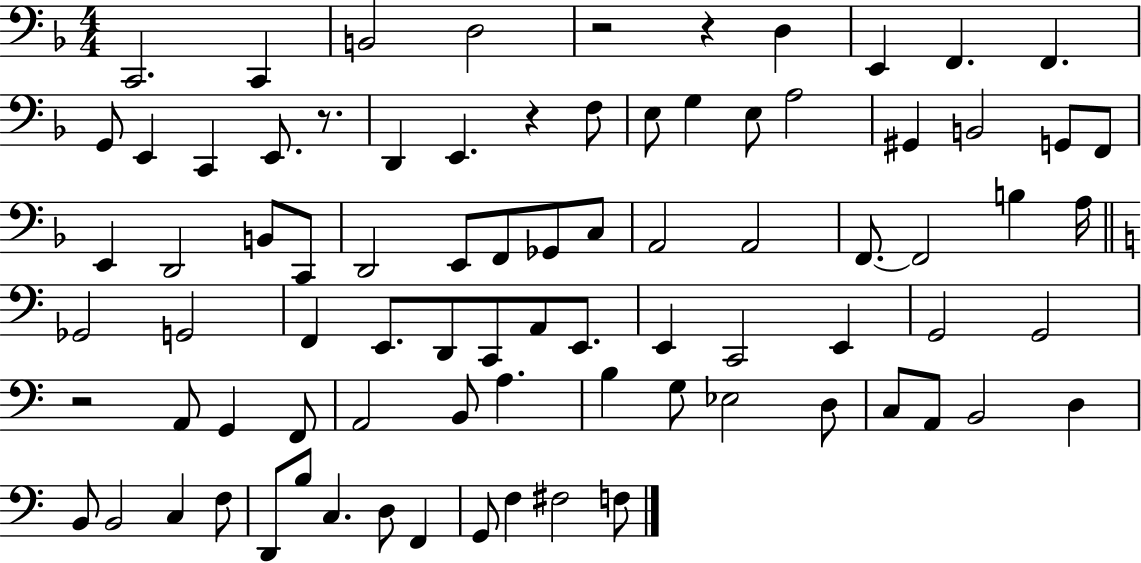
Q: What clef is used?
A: bass